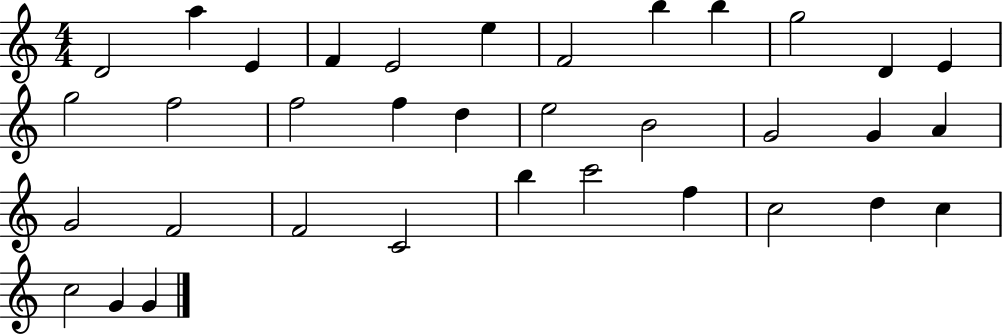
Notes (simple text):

D4/h A5/q E4/q F4/q E4/h E5/q F4/h B5/q B5/q G5/h D4/q E4/q G5/h F5/h F5/h F5/q D5/q E5/h B4/h G4/h G4/q A4/q G4/h F4/h F4/h C4/h B5/q C6/h F5/q C5/h D5/q C5/q C5/h G4/q G4/q